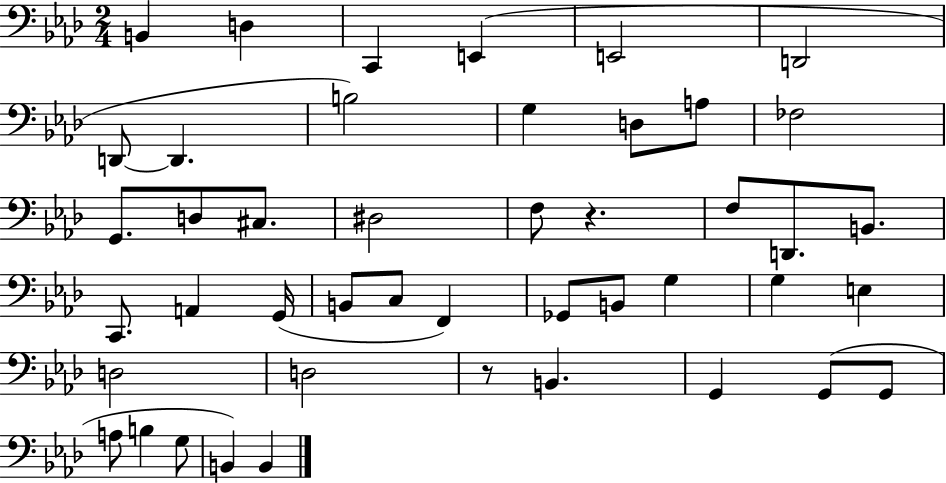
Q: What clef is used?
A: bass